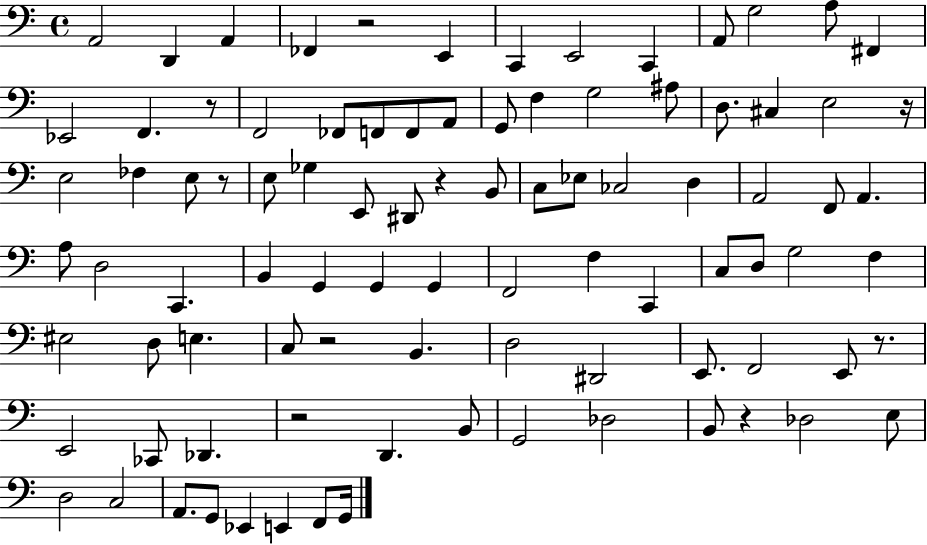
X:1
T:
M:C
L:1/8
K:C clef=bass
A,,4 D,,2 A,,2 | _F,,2 z4 E,,2 | C,,2 E,,4 C,,2 | A,, G,4 A, ^F,,2 |
_E,,4 F,,3 z | F,,4 _F,, =F,, =F,, A,, | G,, F,2 G,4 ^A, | D,3/2 ^C,2 E,4 z/2 |
E,4 _F,2 E, z | E, _G,2 E,, ^D,, z2 B,, | C, _E, _C,4 D,2 | A,,4 F,, A,,3 |
A, D,4 C,,3 | B,,2 G,,2 G,,2 G,,2 | F,,4 F,2 C,,2 | C, D, G,4 F,2 |
^E,4 D, =E,3 | C, z4 B,,3 | D,4 ^D,,4 | E,,3/2 F,,4 E,, z3/2 |
E,,4 _C,, _D,,3 | z4 D,,3 B,, | G,,4 _D,4 | B,, z2 _D,4 E, |
D,4 C,4 | A,,3/2 G,, _E,,2 =E,,2 F,, G,,/2 |]